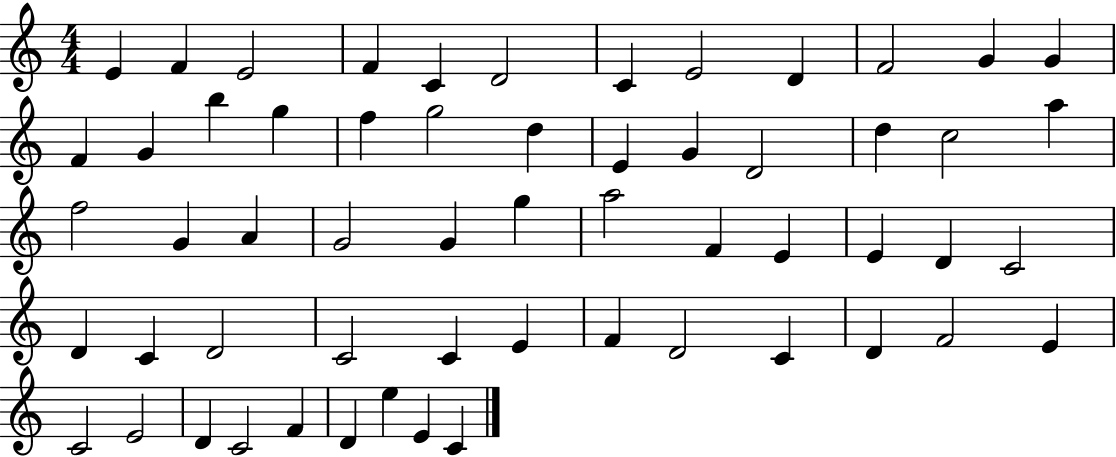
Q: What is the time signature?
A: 4/4